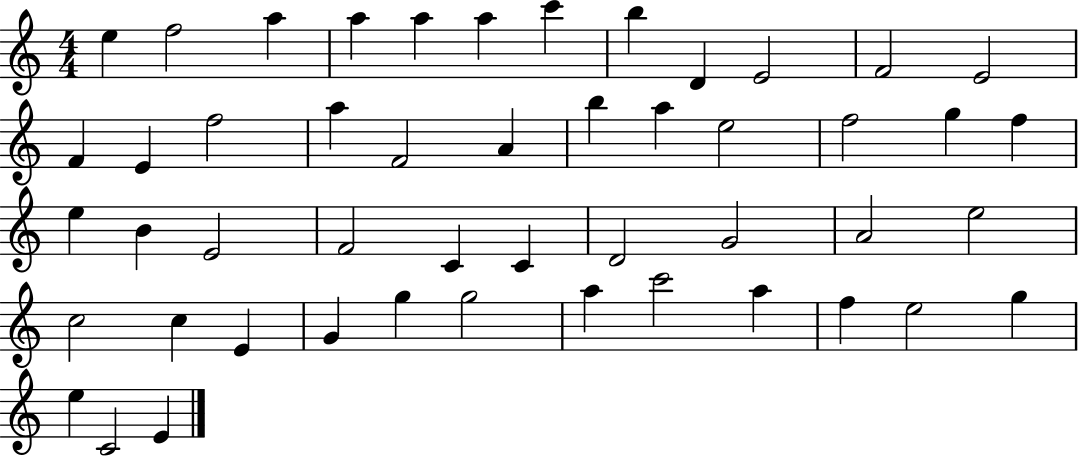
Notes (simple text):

E5/q F5/h A5/q A5/q A5/q A5/q C6/q B5/q D4/q E4/h F4/h E4/h F4/q E4/q F5/h A5/q F4/h A4/q B5/q A5/q E5/h F5/h G5/q F5/q E5/q B4/q E4/h F4/h C4/q C4/q D4/h G4/h A4/h E5/h C5/h C5/q E4/q G4/q G5/q G5/h A5/q C6/h A5/q F5/q E5/h G5/q E5/q C4/h E4/q